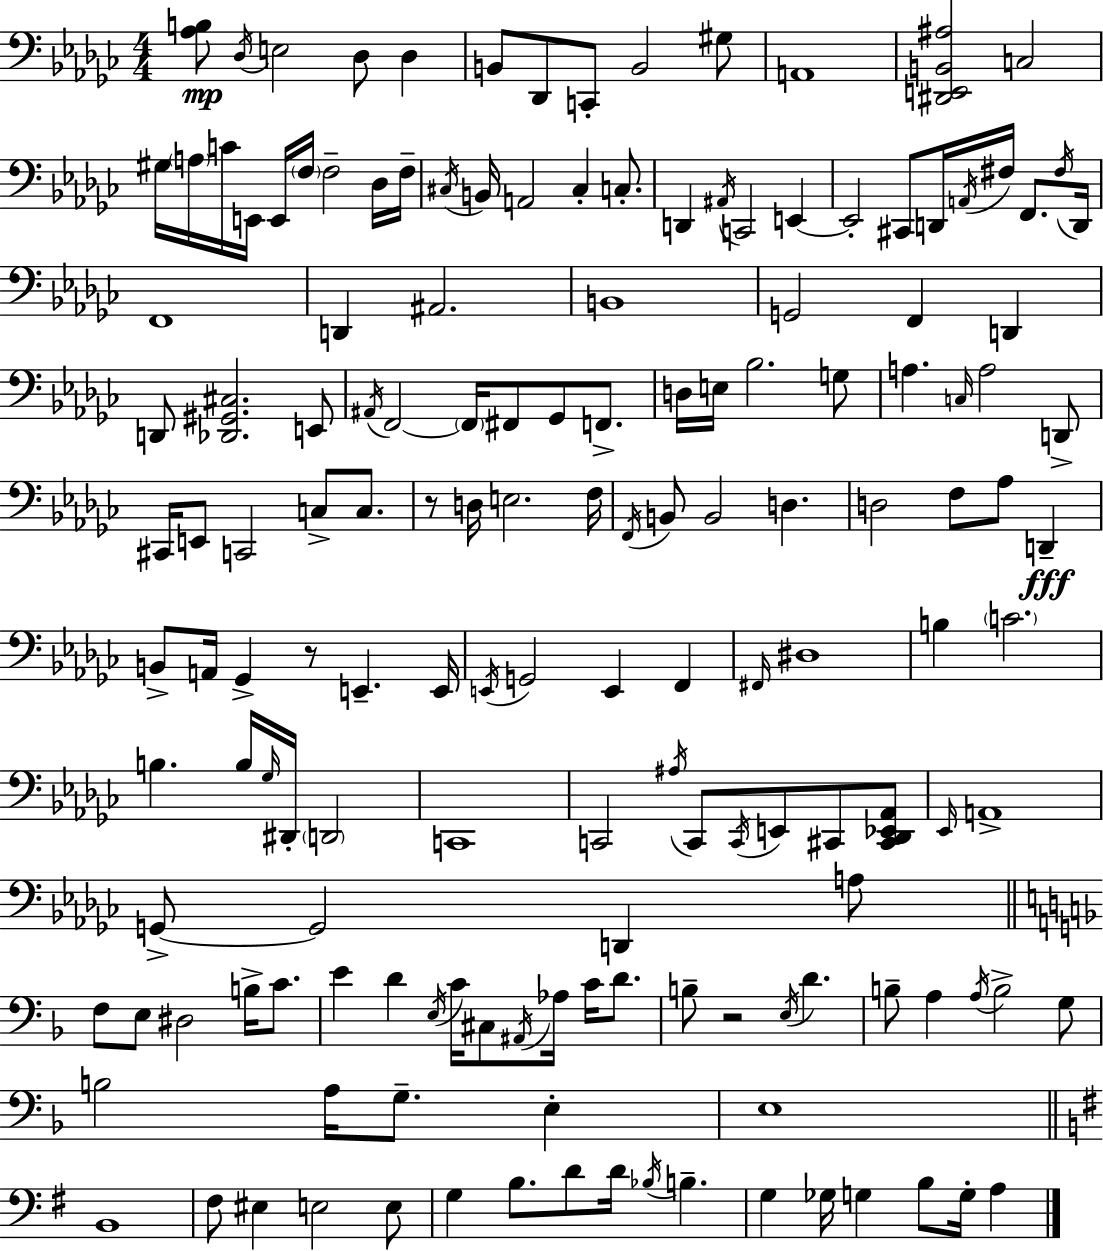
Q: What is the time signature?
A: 4/4